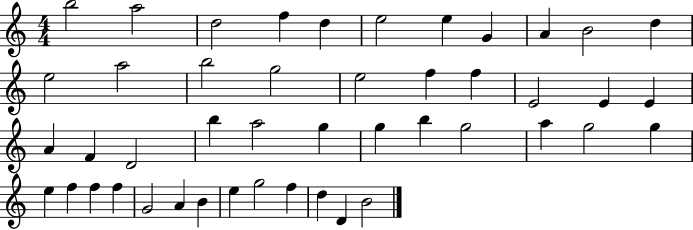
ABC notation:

X:1
T:
M:4/4
L:1/8
K:C
b4 a4 | d4 f2 d2 | e4 e2 G2 | A2 B4 d2 |
e4 a4 | b4 g4 | e4 f2 f2 | E4 E2 E2 |
A2 F2 D4 | b2 a4 g2 | g2 b2 g4 | a2 g4 g2 |
e2 f2 f2 f2 | G4 A2 B2 | e2 g4 f2 | d2 D2 B4 |]